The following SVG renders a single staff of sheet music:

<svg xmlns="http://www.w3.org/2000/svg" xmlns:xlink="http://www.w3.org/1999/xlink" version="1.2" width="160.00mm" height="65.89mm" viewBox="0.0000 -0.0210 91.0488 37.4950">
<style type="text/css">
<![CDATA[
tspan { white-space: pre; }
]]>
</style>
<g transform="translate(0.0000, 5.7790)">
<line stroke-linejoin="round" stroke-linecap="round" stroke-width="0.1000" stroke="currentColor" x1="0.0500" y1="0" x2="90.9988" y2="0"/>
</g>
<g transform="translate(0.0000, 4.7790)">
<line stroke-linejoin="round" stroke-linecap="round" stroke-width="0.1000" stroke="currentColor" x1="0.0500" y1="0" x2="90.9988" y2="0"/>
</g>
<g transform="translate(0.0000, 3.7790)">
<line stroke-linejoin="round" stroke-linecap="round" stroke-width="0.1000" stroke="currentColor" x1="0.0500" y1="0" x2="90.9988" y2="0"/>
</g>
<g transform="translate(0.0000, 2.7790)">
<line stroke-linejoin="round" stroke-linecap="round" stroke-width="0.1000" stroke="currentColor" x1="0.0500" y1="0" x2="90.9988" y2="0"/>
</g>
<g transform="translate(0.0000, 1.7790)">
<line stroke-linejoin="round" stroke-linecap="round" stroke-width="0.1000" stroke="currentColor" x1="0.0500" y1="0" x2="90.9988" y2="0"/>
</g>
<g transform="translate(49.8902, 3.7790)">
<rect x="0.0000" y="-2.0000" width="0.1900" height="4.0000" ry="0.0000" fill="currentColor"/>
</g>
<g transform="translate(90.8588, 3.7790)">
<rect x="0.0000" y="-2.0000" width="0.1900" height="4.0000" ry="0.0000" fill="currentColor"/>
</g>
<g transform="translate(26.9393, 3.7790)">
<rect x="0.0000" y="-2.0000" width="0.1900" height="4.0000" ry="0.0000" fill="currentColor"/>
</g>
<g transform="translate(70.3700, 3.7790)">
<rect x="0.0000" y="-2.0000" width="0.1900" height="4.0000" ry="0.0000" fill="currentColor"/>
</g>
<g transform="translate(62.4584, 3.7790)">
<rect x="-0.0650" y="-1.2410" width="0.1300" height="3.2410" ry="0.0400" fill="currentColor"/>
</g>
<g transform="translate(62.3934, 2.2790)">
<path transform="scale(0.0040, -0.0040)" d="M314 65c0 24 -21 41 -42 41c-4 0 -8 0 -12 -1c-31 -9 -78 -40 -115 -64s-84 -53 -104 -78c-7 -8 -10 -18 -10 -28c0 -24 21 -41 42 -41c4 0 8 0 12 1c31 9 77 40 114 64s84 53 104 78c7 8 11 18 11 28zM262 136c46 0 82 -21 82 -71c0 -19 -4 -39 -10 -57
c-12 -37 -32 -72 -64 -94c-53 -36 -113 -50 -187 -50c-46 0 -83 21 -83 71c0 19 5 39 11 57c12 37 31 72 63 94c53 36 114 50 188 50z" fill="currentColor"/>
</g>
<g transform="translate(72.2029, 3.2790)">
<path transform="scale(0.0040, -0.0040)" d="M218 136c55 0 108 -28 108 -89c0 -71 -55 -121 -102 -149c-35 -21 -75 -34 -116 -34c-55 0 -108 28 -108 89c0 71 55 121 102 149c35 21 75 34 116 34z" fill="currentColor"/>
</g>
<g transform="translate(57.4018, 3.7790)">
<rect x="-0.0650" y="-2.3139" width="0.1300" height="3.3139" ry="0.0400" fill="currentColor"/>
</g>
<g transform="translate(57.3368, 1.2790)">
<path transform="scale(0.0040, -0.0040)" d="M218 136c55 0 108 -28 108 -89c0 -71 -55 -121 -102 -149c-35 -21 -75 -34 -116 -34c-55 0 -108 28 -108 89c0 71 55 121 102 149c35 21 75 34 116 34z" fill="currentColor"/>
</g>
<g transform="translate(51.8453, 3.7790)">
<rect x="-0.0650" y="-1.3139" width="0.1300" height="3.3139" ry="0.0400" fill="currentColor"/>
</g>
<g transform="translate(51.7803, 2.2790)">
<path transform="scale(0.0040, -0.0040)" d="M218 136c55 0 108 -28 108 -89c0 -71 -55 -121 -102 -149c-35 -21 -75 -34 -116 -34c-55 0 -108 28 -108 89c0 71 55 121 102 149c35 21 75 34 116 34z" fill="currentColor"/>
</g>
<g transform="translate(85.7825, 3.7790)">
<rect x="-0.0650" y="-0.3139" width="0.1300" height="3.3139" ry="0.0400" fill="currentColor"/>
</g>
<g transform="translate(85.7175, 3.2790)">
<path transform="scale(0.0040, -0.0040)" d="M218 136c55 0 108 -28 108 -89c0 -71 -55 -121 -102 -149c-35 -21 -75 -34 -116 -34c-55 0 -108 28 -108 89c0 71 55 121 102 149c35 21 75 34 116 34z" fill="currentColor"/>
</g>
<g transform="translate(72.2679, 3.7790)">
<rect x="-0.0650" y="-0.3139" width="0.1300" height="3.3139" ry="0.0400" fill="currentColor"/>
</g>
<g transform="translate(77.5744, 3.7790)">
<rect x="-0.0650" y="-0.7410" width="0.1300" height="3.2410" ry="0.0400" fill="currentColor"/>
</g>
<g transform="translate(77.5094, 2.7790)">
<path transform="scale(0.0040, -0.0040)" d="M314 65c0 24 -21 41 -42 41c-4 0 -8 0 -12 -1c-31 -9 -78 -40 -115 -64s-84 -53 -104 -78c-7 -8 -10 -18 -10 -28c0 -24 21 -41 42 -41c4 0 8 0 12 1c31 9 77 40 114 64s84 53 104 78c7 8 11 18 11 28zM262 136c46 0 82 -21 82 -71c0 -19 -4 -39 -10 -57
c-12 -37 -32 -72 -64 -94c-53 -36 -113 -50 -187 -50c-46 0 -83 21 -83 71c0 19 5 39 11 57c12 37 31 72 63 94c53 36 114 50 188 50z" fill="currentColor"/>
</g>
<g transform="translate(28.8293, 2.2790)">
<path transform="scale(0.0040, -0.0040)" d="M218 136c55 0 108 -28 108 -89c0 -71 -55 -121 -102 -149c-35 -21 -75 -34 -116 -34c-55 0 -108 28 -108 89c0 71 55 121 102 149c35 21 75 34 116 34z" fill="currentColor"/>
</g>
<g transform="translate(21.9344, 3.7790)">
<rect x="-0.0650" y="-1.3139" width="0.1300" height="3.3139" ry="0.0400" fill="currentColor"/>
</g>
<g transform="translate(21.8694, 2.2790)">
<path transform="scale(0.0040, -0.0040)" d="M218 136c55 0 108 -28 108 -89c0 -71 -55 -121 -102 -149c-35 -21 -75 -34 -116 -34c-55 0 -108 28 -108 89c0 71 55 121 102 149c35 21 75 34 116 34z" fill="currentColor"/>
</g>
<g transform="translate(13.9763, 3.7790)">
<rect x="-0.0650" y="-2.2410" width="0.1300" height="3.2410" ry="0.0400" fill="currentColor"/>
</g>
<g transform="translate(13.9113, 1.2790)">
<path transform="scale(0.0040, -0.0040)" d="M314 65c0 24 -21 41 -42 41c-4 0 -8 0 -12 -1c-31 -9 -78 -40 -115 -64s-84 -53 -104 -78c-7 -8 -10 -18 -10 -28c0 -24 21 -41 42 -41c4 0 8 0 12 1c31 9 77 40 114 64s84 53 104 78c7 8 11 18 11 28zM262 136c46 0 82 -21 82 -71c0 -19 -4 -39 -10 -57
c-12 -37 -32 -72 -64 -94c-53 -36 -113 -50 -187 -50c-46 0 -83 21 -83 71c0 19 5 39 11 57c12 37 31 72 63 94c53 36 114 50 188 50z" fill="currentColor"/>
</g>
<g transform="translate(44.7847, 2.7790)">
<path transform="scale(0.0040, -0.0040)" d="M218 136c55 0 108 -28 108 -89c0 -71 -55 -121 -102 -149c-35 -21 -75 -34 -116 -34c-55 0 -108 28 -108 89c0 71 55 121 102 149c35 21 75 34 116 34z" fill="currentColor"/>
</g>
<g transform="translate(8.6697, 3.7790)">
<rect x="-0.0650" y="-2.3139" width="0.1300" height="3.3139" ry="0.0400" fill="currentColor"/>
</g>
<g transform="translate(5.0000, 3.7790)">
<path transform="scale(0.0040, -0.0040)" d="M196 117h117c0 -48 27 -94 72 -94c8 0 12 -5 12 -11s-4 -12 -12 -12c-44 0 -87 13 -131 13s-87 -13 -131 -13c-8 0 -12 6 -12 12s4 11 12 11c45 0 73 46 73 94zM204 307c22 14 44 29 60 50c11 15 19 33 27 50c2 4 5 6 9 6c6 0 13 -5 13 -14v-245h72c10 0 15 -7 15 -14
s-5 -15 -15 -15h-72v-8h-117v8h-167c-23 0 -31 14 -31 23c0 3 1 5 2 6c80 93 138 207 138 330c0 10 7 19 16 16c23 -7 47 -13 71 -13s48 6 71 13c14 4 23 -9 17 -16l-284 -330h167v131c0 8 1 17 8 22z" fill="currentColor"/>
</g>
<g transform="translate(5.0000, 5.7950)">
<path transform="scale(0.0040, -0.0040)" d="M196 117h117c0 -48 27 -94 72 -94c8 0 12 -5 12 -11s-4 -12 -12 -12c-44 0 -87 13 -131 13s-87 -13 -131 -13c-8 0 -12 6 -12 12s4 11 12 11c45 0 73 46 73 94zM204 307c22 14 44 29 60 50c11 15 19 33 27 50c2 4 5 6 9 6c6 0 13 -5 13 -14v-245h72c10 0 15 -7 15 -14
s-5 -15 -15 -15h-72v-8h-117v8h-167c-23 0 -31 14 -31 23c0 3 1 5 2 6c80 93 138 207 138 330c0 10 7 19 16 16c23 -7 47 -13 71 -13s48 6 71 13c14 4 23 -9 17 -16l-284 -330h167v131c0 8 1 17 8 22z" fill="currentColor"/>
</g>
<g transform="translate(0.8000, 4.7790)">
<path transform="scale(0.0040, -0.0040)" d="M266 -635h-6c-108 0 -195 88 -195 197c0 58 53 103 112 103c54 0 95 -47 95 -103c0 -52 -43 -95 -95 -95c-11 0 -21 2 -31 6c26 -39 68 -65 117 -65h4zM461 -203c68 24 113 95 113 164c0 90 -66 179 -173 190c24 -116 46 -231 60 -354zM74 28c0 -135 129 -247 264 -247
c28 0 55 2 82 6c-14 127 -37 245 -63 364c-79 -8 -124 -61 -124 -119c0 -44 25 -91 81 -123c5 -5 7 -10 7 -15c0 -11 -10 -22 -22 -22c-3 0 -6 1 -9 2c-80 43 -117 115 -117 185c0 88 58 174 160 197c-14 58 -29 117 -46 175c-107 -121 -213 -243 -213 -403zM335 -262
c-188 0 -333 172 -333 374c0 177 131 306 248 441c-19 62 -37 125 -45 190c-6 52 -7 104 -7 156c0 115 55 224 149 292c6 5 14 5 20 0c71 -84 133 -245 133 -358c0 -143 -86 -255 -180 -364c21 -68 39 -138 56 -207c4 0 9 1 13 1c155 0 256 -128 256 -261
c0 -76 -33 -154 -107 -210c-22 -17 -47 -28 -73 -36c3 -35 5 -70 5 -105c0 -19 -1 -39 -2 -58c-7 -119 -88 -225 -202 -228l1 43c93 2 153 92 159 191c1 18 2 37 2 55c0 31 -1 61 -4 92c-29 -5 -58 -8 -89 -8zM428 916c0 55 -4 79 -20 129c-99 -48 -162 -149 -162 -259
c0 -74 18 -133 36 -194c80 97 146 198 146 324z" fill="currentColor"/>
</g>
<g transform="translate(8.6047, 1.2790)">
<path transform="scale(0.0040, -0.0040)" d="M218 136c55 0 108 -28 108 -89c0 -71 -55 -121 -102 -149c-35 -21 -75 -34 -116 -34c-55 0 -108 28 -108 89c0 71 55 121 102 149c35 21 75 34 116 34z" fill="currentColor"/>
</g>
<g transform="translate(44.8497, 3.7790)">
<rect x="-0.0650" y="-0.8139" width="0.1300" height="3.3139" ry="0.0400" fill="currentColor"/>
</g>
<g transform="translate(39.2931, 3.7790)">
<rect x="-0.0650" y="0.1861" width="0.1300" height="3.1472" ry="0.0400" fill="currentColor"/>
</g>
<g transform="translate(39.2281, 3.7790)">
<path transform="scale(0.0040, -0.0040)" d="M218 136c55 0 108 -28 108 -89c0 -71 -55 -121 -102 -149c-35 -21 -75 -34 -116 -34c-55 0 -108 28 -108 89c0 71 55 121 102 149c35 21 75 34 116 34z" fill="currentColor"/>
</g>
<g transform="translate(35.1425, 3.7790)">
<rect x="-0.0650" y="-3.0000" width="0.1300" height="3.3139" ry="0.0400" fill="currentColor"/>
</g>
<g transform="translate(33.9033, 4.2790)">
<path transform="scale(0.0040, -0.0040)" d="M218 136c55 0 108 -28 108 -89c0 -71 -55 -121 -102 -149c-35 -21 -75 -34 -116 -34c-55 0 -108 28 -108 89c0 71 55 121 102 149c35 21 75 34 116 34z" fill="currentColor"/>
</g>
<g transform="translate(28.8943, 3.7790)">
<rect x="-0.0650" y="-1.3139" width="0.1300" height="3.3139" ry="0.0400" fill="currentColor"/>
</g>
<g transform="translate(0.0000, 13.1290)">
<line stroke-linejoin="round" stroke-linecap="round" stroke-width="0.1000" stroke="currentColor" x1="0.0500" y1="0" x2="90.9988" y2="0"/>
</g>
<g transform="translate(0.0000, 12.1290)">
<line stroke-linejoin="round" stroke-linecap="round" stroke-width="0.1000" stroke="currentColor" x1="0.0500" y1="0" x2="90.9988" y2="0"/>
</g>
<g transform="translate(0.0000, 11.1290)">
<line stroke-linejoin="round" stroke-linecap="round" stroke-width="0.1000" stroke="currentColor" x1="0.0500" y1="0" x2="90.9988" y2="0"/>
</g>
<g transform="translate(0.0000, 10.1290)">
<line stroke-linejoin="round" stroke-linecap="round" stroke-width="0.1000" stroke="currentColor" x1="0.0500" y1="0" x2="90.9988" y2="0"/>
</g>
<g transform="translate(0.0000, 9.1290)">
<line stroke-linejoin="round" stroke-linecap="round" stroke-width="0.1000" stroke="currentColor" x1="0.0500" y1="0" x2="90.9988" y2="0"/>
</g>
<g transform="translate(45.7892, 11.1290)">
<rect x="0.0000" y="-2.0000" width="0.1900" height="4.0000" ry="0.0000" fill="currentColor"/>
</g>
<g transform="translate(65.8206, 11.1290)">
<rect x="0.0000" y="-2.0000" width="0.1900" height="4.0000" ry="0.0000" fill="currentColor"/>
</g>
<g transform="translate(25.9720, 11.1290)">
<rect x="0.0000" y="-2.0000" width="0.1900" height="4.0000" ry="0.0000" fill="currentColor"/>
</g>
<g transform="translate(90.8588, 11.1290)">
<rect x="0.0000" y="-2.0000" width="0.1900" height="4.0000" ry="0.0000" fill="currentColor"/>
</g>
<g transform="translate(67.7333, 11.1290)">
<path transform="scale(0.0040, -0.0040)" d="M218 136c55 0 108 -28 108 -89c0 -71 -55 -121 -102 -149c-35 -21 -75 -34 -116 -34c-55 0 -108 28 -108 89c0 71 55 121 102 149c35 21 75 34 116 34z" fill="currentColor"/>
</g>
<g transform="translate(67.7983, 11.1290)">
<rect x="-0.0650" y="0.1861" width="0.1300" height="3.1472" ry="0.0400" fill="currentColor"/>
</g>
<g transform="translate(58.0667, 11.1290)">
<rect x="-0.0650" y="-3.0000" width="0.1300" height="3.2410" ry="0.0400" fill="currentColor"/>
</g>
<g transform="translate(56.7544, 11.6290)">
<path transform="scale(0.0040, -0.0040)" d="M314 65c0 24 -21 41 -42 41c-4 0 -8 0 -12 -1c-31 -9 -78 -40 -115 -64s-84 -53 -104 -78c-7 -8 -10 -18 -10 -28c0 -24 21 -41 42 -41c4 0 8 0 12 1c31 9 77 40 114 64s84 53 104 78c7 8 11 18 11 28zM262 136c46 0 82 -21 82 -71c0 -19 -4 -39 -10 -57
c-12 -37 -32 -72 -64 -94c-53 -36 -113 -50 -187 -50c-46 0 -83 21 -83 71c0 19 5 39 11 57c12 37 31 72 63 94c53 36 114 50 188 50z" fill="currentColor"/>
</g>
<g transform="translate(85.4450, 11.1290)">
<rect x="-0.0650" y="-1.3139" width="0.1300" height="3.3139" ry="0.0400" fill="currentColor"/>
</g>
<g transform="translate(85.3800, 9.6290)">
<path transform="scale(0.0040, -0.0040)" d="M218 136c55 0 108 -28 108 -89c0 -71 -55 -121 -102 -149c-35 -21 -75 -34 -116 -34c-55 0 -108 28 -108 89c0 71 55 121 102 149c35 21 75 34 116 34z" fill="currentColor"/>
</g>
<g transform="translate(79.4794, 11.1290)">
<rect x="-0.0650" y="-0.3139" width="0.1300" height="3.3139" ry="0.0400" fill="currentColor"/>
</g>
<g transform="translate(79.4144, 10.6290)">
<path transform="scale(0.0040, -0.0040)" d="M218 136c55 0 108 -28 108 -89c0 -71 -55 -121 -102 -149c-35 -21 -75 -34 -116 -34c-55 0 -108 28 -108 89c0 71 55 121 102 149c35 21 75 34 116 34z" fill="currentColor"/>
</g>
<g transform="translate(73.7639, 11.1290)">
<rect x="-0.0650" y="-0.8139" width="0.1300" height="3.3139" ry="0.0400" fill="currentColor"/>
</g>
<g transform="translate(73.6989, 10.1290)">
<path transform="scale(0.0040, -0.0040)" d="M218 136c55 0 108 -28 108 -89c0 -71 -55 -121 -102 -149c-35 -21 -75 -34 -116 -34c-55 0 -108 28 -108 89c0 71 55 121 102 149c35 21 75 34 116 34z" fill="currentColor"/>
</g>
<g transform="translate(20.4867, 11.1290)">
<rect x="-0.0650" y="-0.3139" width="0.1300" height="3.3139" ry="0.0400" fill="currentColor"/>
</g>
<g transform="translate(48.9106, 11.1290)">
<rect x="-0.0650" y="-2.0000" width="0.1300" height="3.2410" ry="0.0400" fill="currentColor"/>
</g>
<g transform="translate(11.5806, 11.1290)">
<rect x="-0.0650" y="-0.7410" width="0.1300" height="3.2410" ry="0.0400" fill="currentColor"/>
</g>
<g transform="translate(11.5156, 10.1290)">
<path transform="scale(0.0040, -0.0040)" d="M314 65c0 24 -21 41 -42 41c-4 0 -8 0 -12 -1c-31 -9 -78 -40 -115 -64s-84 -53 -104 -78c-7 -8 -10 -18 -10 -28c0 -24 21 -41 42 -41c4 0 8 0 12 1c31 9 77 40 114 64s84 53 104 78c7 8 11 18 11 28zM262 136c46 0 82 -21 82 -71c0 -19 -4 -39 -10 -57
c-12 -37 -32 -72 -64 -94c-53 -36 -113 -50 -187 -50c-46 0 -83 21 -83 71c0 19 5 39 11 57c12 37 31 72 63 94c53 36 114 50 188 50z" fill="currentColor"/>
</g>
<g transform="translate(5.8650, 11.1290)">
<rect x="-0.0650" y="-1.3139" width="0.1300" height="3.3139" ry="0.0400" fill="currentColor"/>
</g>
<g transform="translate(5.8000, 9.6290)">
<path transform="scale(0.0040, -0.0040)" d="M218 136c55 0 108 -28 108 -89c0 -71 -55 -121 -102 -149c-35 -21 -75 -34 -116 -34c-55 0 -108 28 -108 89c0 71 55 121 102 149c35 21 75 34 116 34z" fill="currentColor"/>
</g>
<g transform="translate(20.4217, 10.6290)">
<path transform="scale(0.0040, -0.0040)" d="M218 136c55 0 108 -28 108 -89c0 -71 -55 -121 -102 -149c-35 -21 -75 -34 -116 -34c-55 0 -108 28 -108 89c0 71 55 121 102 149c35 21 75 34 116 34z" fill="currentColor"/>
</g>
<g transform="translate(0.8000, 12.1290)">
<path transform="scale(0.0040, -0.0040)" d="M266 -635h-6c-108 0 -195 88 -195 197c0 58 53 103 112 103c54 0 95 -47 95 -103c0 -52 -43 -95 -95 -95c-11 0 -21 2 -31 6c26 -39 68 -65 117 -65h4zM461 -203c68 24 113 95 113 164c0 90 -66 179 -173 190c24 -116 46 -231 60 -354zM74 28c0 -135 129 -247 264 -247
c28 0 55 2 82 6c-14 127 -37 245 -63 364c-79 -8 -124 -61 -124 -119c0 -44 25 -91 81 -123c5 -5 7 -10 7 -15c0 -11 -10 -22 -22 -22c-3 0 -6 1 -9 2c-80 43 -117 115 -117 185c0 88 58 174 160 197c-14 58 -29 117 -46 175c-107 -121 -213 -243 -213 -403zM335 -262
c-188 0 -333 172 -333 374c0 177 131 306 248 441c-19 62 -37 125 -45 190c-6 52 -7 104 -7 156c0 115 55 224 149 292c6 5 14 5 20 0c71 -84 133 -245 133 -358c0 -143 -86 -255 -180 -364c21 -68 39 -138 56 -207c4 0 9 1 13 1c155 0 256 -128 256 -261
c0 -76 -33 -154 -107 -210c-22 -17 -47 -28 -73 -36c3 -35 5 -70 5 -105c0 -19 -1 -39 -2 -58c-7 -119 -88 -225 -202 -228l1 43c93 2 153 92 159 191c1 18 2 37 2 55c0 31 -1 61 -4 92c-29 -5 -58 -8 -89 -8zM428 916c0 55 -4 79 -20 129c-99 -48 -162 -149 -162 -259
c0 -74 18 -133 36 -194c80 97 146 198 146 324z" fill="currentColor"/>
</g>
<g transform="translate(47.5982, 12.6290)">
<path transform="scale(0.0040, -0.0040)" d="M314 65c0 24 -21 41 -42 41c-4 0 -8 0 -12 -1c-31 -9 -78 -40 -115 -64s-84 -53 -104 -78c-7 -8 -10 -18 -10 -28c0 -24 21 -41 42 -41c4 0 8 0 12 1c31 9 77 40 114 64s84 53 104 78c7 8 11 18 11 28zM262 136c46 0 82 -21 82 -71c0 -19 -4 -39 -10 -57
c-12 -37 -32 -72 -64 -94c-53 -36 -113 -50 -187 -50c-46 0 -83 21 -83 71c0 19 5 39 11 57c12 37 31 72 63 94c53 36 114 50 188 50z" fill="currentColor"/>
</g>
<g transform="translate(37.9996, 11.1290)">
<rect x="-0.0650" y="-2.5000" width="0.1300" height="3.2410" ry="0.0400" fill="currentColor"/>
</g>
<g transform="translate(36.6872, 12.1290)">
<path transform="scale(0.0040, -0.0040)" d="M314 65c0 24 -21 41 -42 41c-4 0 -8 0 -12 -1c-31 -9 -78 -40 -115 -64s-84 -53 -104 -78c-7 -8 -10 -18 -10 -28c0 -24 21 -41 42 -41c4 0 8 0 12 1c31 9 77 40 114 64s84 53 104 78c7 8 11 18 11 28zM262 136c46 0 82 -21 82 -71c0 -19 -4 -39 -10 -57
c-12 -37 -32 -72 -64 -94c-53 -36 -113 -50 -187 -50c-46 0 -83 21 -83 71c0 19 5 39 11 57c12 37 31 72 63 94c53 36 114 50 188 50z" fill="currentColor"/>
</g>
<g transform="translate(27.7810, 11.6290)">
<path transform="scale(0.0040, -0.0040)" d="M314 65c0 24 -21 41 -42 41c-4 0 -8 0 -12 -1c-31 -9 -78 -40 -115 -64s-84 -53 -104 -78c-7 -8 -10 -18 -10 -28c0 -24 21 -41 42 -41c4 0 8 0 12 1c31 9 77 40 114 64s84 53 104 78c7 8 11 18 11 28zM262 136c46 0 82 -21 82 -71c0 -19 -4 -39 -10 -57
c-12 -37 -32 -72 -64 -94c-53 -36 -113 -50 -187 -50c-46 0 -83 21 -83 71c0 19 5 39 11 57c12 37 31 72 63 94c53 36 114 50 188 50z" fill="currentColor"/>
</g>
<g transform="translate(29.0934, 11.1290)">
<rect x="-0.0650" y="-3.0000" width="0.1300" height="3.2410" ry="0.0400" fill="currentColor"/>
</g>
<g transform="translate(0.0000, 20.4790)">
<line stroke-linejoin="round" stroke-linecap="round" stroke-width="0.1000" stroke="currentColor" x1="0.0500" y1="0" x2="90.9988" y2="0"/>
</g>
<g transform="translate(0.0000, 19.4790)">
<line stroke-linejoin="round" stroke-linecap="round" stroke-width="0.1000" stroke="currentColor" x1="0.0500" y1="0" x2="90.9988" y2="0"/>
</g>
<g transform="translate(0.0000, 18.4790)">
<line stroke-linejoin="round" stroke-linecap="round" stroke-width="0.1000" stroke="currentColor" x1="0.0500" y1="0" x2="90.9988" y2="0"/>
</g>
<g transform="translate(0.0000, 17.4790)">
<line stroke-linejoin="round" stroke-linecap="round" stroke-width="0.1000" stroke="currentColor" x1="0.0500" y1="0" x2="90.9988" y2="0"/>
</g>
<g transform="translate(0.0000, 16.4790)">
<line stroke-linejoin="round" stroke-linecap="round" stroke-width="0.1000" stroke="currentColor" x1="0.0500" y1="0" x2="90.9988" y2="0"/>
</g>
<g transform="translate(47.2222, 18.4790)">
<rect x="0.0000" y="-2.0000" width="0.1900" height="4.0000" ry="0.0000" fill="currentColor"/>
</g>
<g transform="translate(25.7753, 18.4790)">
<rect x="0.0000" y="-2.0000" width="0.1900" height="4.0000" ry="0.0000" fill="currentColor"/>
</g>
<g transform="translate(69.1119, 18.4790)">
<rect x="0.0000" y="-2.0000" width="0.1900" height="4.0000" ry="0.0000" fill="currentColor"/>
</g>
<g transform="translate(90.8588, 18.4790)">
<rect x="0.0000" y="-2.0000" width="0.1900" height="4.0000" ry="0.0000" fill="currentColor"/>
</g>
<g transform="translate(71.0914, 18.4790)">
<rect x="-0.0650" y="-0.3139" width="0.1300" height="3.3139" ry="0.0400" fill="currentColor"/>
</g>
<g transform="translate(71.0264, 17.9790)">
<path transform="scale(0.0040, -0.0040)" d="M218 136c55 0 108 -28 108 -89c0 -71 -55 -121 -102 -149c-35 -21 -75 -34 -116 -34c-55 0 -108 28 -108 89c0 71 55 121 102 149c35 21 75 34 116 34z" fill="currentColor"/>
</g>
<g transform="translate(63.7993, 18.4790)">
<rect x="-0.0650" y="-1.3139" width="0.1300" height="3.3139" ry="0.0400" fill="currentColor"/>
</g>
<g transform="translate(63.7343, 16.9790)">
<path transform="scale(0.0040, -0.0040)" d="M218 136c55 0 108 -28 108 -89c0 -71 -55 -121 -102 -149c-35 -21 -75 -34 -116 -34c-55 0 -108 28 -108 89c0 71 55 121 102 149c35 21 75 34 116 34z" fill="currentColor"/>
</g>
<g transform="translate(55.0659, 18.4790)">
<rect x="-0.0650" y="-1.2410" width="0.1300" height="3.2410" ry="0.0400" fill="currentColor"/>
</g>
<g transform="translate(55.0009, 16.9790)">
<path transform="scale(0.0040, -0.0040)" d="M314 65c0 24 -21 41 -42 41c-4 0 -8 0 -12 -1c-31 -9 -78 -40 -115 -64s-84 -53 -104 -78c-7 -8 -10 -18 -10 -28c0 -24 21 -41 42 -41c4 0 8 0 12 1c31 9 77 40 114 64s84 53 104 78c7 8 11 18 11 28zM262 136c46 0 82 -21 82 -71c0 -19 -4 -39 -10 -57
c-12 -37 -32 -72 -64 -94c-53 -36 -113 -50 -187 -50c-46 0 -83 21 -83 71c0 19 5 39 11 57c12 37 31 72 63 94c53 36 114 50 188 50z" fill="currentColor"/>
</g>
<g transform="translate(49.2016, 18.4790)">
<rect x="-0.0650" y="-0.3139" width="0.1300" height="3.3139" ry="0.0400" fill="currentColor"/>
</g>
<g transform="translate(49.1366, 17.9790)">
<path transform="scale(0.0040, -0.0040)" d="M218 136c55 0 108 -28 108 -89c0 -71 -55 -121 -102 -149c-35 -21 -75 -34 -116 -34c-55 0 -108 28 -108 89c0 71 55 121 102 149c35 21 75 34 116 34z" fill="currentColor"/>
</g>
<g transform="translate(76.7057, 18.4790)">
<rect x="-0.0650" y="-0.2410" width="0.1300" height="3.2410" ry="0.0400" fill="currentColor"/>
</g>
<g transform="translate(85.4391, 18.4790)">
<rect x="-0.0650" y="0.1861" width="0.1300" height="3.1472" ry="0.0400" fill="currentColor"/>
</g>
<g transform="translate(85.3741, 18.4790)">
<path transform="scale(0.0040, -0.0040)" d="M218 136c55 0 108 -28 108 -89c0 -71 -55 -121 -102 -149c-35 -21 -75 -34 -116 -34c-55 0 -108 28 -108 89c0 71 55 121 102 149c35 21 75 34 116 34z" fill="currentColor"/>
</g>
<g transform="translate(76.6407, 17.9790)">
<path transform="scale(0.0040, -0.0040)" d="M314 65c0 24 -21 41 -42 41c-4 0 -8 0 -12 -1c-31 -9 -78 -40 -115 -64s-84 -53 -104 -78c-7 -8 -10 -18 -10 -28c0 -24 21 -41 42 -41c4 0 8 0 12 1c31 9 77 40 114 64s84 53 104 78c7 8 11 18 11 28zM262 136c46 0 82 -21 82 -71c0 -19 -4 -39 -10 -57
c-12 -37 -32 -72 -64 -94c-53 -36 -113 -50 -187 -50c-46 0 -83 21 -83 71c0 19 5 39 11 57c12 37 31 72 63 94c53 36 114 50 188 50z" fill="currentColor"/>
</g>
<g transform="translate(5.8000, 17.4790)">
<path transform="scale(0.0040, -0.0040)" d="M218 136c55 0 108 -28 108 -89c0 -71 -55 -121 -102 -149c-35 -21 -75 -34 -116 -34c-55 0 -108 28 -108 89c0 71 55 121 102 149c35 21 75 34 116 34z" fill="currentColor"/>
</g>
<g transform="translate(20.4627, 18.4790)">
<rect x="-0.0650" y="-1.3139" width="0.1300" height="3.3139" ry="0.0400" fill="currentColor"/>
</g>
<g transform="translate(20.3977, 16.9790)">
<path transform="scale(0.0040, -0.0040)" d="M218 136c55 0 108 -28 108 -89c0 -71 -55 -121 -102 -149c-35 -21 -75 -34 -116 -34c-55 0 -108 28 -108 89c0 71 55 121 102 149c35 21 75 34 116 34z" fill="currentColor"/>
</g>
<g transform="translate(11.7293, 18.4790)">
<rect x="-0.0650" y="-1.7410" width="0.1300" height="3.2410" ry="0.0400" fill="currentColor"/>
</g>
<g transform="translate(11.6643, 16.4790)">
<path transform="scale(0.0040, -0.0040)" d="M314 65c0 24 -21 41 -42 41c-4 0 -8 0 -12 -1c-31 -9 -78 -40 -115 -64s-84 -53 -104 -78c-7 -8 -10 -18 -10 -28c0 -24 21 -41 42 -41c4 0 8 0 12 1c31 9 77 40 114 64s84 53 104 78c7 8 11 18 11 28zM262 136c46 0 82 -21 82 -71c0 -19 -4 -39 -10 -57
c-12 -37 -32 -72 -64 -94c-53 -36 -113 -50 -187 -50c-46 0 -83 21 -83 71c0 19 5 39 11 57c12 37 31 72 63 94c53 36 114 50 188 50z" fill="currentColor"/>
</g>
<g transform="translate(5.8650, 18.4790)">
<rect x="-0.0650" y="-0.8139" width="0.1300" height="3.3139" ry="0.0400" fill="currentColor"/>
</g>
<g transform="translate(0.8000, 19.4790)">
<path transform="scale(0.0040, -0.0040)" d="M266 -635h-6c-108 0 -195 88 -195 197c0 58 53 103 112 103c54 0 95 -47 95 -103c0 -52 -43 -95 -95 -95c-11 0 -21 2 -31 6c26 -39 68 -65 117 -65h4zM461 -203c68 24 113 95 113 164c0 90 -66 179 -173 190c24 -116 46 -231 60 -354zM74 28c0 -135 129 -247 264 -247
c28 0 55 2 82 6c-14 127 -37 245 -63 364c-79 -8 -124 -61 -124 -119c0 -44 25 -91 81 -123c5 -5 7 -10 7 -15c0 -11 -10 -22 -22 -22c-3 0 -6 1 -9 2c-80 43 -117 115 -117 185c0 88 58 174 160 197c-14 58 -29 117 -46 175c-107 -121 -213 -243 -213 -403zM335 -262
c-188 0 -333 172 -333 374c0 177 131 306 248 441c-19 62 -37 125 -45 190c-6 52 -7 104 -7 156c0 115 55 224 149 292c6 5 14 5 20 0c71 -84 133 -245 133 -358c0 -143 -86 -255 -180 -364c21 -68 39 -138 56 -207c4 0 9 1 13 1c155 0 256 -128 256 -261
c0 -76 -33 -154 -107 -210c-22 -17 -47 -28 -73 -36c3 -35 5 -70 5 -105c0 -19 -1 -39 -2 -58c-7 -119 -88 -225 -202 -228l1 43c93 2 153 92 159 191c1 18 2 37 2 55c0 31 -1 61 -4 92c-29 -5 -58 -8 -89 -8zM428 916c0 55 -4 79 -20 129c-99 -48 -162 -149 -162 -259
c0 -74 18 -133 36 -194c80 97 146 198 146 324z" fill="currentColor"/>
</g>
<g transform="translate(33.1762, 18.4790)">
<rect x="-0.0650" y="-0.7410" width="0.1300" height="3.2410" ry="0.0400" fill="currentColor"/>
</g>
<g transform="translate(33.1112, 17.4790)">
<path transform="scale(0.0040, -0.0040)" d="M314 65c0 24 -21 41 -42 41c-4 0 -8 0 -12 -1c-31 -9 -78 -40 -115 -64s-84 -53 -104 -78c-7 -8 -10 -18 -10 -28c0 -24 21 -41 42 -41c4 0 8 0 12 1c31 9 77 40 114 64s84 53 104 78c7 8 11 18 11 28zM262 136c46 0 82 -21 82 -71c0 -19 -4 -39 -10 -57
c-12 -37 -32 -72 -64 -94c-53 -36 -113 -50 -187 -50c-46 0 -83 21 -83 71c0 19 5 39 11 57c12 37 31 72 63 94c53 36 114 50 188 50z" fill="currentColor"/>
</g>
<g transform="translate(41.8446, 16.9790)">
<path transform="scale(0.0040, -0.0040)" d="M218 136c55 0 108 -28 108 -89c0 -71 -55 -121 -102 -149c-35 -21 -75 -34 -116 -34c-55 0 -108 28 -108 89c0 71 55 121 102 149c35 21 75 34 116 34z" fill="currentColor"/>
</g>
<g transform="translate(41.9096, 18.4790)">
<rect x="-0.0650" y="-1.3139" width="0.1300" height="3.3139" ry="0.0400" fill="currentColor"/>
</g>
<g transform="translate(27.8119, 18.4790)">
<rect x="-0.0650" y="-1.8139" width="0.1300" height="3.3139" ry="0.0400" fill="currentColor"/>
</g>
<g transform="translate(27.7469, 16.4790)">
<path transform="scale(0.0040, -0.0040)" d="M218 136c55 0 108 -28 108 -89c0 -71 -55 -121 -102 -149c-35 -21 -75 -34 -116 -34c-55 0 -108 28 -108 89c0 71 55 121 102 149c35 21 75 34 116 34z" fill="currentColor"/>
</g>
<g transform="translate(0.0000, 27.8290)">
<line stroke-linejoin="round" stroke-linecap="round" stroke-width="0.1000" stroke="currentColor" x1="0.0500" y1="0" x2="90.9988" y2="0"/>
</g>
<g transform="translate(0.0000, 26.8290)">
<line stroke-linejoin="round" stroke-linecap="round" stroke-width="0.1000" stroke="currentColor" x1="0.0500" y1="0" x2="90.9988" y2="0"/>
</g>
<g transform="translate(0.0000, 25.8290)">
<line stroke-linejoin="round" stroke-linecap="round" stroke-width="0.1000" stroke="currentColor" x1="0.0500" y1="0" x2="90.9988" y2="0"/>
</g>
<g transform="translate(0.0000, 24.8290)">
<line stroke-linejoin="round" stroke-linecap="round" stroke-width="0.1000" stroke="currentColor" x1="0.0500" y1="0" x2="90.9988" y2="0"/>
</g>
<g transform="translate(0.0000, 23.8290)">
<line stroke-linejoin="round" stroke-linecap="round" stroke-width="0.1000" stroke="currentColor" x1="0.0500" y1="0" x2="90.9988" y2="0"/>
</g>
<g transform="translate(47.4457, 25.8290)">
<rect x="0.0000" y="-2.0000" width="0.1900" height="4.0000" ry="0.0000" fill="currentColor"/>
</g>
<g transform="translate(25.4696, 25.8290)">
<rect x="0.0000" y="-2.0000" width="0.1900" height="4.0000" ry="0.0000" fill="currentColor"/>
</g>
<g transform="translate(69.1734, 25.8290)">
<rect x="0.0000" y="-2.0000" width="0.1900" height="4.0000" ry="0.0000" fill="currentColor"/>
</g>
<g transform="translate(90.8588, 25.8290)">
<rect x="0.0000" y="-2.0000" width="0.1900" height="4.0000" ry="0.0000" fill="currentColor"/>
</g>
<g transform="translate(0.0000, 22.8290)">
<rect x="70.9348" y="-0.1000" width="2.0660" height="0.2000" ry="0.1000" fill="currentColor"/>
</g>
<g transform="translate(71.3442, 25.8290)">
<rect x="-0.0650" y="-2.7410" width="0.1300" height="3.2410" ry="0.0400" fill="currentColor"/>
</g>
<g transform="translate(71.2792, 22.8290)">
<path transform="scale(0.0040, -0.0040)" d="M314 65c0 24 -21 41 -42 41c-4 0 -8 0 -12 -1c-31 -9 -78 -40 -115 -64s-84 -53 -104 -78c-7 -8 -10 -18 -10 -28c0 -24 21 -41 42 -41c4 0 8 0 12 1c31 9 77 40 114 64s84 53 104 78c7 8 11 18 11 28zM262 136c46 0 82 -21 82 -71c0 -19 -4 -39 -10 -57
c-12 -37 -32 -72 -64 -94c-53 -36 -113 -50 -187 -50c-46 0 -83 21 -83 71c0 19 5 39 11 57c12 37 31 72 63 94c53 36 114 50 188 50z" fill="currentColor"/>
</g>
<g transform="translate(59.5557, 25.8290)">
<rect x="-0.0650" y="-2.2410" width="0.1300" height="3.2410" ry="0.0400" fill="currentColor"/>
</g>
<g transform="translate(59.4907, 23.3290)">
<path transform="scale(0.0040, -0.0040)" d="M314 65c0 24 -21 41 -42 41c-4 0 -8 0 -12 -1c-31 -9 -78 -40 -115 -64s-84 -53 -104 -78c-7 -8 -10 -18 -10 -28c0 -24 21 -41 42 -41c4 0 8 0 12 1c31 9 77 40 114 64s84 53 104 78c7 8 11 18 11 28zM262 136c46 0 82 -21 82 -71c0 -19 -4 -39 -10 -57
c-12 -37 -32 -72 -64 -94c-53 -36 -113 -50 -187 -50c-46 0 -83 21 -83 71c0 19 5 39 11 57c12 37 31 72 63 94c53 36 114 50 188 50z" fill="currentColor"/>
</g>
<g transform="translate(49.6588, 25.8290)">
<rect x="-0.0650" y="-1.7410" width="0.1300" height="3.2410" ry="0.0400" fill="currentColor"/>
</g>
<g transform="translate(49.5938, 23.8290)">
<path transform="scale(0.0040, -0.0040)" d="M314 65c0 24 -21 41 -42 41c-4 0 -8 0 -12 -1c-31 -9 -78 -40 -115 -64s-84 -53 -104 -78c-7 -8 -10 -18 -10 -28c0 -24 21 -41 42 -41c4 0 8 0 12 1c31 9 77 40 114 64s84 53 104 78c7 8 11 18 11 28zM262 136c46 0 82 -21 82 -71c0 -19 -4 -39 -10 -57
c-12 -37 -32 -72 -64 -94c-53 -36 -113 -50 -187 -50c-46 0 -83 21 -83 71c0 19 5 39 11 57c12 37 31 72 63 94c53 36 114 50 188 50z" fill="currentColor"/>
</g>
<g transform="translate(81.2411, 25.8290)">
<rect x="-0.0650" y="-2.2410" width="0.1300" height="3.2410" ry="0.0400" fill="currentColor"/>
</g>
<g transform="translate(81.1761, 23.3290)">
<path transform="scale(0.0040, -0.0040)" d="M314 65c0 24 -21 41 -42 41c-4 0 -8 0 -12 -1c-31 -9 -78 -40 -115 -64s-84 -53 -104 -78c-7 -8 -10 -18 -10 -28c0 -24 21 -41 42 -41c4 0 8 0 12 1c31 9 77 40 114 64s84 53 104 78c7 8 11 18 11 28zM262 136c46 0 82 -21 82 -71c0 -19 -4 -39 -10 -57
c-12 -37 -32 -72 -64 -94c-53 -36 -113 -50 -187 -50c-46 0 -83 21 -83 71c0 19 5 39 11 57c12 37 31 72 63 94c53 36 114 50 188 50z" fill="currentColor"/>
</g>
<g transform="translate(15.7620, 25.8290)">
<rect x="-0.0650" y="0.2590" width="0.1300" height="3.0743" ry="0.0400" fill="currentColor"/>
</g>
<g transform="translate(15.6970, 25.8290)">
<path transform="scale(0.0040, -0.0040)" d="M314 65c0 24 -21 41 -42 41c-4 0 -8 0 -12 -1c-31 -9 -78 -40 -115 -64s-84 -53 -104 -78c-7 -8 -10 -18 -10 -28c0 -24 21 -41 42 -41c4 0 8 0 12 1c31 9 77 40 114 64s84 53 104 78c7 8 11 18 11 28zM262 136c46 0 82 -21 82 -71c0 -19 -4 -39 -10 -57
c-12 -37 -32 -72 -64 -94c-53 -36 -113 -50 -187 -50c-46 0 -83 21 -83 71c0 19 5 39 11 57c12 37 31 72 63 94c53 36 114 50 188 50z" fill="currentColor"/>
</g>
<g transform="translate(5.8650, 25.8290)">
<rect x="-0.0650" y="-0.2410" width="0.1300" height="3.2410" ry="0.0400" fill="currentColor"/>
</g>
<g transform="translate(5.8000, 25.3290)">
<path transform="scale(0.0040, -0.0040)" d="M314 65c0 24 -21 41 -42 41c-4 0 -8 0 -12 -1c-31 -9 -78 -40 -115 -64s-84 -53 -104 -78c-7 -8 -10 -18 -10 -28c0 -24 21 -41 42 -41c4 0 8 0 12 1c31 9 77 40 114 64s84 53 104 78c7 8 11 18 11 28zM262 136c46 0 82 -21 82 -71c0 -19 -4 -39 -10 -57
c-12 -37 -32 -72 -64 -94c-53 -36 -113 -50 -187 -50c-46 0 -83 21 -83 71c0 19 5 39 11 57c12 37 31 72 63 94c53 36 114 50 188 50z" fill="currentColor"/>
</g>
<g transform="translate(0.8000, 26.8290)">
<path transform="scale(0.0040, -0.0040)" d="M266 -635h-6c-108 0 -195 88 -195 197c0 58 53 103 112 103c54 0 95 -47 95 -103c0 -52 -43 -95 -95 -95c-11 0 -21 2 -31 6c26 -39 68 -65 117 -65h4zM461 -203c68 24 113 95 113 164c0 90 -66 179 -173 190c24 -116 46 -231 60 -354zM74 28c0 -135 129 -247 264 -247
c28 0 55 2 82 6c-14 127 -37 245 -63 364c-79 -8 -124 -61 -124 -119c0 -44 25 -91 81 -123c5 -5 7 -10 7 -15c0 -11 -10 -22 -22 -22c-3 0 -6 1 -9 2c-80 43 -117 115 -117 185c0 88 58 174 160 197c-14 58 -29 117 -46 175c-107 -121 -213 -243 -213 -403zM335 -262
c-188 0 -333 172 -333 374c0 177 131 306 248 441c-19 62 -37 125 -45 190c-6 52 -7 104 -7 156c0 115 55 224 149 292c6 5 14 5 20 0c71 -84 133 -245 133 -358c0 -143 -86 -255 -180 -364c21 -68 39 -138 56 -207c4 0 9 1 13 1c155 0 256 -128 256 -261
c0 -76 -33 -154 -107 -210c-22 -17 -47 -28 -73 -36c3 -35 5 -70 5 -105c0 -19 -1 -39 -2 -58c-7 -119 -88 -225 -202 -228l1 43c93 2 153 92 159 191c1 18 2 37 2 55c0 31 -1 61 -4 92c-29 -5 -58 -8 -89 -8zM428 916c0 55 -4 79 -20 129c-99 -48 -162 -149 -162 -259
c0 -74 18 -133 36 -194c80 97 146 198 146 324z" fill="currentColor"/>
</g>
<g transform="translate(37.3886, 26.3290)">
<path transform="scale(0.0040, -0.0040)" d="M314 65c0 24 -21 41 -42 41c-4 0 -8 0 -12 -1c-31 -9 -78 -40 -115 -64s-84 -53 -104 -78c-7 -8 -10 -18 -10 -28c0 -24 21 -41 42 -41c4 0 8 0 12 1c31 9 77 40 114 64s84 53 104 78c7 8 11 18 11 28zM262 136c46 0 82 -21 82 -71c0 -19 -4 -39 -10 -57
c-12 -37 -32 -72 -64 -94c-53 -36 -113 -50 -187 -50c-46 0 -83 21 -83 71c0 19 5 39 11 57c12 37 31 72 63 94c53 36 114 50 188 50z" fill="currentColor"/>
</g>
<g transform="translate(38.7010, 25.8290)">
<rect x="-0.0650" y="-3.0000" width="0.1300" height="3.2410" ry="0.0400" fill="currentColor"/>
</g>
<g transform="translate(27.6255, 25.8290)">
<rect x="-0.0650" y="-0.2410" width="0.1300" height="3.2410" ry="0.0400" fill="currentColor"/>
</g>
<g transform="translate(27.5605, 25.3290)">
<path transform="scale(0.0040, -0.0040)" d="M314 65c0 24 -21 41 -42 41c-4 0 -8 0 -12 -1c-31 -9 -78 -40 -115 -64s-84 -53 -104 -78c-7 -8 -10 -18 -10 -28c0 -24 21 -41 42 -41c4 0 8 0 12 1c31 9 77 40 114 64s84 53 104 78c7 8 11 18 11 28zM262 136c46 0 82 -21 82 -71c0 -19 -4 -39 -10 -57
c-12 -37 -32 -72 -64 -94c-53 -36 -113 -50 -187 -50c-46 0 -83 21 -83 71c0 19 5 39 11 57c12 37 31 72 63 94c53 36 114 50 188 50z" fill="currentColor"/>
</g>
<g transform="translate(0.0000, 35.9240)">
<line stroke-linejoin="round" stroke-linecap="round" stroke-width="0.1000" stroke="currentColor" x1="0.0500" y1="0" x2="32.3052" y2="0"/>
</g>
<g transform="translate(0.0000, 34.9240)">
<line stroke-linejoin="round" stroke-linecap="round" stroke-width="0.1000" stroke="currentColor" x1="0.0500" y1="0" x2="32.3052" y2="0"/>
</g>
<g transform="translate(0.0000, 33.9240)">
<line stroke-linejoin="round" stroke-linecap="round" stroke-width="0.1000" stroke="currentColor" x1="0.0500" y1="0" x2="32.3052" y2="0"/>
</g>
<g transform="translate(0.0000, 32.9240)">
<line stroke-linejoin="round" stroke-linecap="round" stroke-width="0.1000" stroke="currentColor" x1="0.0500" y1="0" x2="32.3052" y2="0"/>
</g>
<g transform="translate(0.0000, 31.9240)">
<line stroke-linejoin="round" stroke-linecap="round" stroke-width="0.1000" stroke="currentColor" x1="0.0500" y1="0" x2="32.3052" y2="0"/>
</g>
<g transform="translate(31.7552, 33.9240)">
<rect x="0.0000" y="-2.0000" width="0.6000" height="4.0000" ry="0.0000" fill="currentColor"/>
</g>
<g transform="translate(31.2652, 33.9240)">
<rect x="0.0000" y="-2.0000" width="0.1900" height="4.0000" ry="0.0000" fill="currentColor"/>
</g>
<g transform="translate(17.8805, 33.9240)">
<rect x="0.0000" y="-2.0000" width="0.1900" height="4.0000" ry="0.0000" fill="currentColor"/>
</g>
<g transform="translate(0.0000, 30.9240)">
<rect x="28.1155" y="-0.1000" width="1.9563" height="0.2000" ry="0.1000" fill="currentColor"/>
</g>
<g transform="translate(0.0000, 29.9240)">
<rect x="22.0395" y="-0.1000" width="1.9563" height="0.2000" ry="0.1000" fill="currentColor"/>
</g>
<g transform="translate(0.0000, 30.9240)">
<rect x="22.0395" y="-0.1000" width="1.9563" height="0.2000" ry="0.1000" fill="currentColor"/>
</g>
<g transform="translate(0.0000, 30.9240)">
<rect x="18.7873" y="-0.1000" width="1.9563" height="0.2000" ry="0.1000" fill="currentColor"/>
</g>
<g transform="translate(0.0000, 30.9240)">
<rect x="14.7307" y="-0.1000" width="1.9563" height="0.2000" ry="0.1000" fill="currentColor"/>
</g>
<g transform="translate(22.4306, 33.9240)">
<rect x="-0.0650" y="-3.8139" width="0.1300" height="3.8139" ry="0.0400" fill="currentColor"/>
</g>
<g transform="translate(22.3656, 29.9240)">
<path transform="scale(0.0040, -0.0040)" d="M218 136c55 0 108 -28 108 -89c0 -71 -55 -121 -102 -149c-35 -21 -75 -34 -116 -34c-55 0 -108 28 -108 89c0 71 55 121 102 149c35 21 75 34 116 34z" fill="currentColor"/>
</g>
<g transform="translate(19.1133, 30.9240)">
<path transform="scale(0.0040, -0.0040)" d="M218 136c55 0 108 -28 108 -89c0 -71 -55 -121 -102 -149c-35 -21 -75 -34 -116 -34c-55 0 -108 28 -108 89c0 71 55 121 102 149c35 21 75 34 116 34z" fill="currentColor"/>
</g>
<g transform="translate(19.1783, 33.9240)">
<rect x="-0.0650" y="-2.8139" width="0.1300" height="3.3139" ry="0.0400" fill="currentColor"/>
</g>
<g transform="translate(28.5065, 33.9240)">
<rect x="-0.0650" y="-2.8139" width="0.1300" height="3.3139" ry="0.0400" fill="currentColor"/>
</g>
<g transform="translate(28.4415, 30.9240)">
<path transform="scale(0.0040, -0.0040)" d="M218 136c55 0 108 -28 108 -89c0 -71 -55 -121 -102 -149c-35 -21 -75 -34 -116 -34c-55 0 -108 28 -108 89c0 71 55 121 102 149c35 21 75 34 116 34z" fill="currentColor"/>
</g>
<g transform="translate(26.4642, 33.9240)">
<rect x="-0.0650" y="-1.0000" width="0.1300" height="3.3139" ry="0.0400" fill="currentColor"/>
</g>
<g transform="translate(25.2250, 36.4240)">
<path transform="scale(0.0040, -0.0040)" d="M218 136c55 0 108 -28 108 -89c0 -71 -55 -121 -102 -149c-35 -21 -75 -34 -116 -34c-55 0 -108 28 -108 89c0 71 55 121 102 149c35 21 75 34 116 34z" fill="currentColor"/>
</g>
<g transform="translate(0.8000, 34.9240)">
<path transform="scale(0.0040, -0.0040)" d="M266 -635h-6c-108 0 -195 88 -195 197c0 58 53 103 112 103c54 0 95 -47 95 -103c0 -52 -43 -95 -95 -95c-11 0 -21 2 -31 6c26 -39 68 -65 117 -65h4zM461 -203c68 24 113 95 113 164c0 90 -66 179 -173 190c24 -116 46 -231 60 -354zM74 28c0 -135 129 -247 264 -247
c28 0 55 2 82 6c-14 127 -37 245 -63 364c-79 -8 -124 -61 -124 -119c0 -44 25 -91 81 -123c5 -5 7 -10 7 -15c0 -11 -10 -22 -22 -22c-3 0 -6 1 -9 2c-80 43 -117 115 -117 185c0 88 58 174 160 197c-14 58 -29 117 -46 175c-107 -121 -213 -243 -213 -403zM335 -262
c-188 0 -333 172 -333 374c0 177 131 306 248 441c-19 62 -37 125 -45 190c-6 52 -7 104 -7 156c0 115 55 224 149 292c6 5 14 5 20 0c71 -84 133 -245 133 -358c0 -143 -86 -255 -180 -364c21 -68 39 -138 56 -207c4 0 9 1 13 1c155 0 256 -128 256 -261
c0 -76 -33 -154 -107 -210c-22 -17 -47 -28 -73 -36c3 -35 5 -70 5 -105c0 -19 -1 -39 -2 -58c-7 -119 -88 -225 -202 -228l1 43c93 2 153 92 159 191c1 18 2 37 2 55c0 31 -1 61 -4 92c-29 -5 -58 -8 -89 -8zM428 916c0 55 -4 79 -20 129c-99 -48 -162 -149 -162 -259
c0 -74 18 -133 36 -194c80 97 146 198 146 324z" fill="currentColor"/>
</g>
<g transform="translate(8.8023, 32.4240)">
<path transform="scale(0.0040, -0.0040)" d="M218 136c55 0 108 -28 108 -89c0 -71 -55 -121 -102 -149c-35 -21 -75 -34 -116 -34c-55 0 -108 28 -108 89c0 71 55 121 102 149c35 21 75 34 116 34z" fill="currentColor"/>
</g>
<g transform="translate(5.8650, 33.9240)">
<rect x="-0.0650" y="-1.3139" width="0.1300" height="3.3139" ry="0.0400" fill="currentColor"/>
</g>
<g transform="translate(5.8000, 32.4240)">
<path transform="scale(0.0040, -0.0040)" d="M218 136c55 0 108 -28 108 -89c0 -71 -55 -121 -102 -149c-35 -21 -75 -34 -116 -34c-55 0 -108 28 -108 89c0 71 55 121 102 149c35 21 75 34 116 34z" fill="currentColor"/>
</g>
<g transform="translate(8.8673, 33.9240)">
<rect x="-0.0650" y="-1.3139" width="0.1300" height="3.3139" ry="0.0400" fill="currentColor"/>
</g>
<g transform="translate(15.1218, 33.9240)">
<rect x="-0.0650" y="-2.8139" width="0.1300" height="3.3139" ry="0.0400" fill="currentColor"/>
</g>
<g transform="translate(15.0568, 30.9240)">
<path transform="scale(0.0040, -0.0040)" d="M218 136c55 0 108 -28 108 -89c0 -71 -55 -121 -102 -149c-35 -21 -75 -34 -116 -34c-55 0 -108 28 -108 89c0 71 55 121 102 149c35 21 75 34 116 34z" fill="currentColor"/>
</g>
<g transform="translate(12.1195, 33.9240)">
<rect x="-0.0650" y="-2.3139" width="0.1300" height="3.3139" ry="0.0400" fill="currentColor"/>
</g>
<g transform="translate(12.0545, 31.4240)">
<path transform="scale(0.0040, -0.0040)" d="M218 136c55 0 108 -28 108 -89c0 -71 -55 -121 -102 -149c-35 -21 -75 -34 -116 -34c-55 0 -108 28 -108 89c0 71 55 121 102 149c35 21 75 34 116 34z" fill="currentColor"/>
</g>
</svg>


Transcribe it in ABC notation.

X:1
T:
M:4/4
L:1/8
K:C
g2 g4 e2 | e2 A2 B2 d2 | e2 g2 e4 | c2 d4 c2 |
e2 d4 c2 | A4 G4 | F4 A4 | B2 d2 c2 e2 |
d2 f4 e2 | f2 d4 e2 | c2 e4 e2 | c2 c4 B2 |
c4 B4 | c4 A4 | f4 g4 | a4 g4 |
e2 e2 g2 a2 | a2 c'2 D2 a2 |]